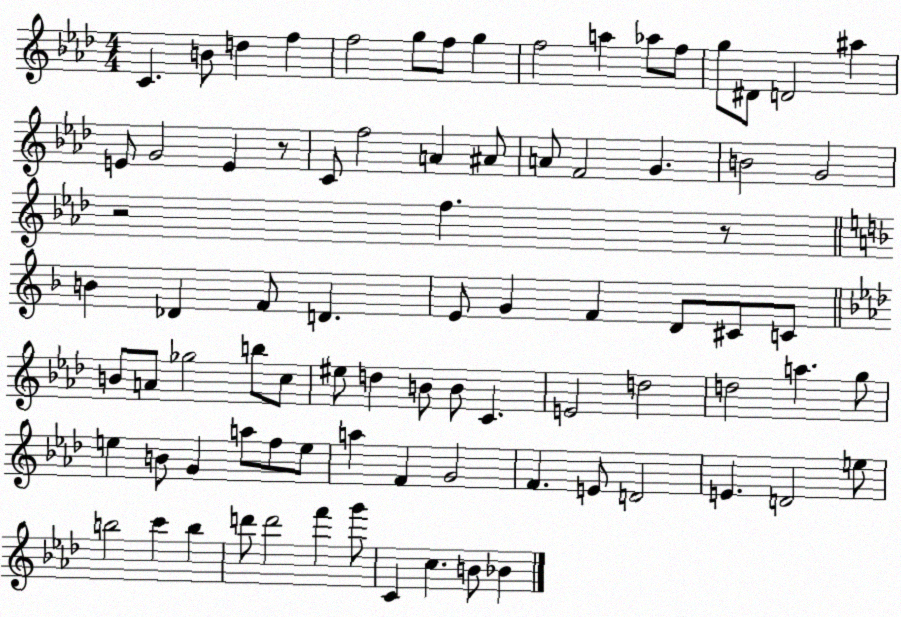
X:1
T:
M:4/4
L:1/8
K:Ab
C3 =B =d2 f2 | f4 g f g2 | f4 =a2 _a f | g ^D =D4 ^a2 |
=E G4 =E2 z | C f4 =A2 ^A | =A F4 G3 | =B4 G4 |
z4 f3 z ||
K:Dm
=B2 _D2 F =D3 | E G2 F2 D ^C =C ||
K:Fm
=B =A _g4 =b c | ^e =d2 =B =B C3 | =E4 =d4 | =d4 =a3 g |
=e2 =B G2 =a f =e | =a2 F2 G4 | F3 =E =D4 | =E3 =D4 =e |
=b4 c'2 =b2 | =d' =d'4 f'2 g' | C2 c3 =B _B2 |]